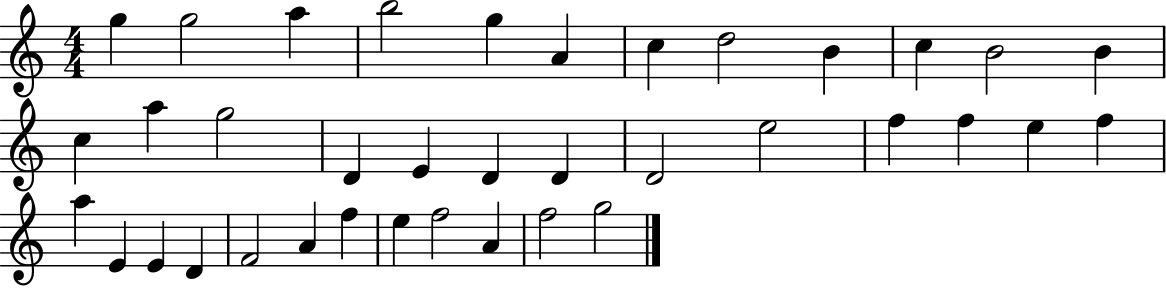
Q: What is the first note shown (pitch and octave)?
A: G5